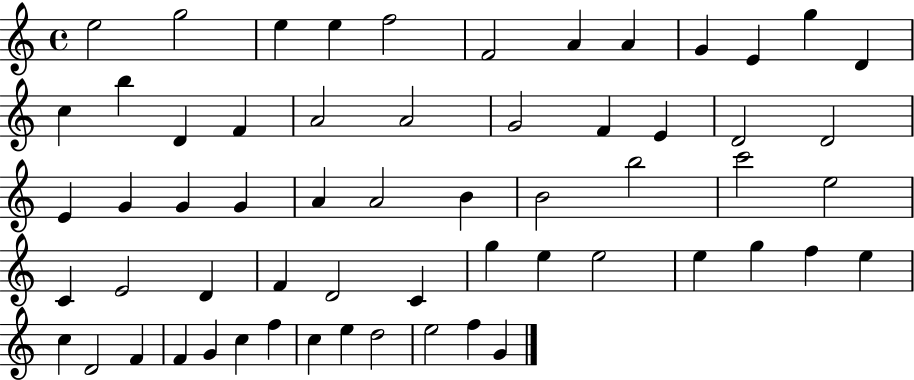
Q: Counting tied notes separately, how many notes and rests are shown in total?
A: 60